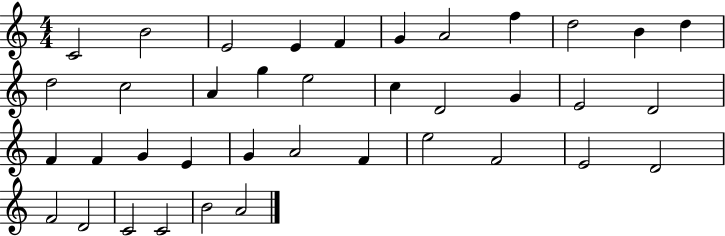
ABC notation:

X:1
T:
M:4/4
L:1/8
K:C
C4 B4 | E4 E2 F2 | G2 A4 f2 | d4 B2 d2 |
d4 c4 | A2 g2 e4 | c2 D4 G2 | E4 D4 |
F2 F2 G2 E2 | G2 A4 F2 | e4 F4 | E4 D4 |
F4 D4 | C4 C4 | B4 A4 |]